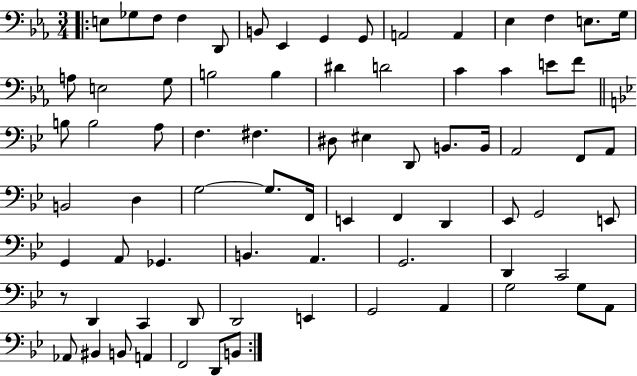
{
  \clef bass
  \numericTimeSignature
  \time 3/4
  \key ees \major
  \repeat volta 2 { \bar ".|:" e8 ges8 f8 f4 d,8 | b,8 ees,4 g,4 g,8 | a,2 a,4 | ees4 f4 e8. g16 | \break a8 e2 g8 | b2 b4 | dis'4 d'2 | c'4 c'4 e'8 f'8 | \break \bar "||" \break \key g \minor b8 b2 a8 | f4. fis4. | dis8 eis4 d,8 b,8. b,16 | a,2 f,8 a,8 | \break b,2 d4 | g2~ g8. f,16 | e,4 f,4 d,4 | ees,8 g,2 e,8 | \break g,4 a,8 ges,4. | b,4. a,4. | g,2. | d,4 c,2 | \break r8 d,4 c,4 d,8 | d,2 e,4 | g,2 a,4 | g2 g8 a,8 | \break aes,8 bis,4 b,8 a,4 | f,2 d,8 b,8 | }
}